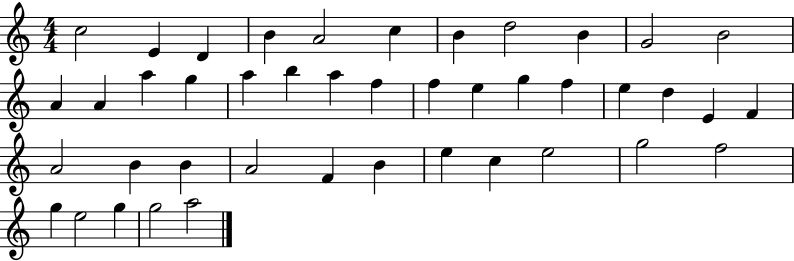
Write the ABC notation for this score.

X:1
T:
M:4/4
L:1/8
K:C
c4 E2 D2 | B2 A4 c2 | B2 d4 B2 | G4 B4 |
A2 A2 a2 g2 | a2 b2 a2 f2 | f2 e2 g2 f2 | e2 d2 E2 F2 |
A4 B2 B2 | A4 F2 B2 | e2 c2 e4 | g4 f4 |
g2 e4 g2 | g4 a4 |]